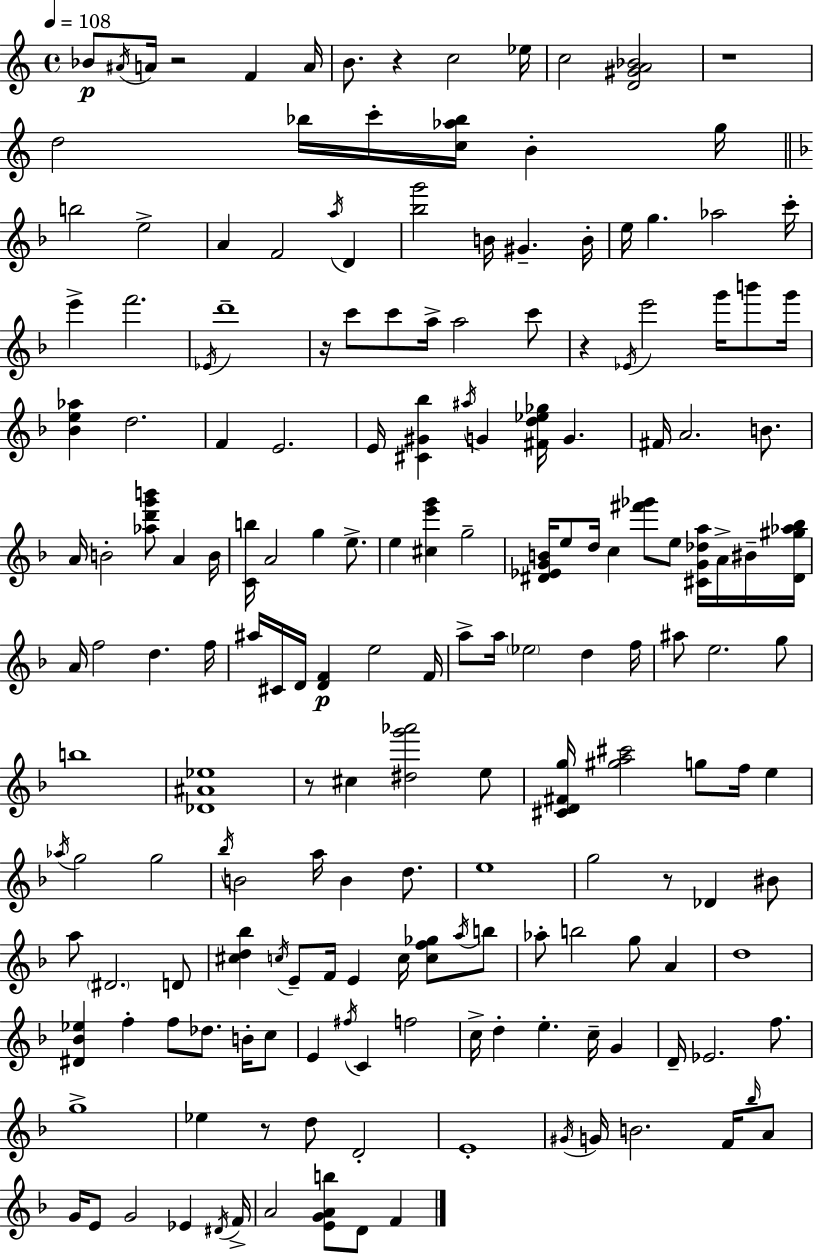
{
  \clef treble
  \time 4/4
  \defaultTimeSignature
  \key c \major
  \tempo 4 = 108
  bes'8\p \acciaccatura { ais'16 } a'16 r2 f'4 a'16 | b'8. r4 c''2 ees''16 | c''2 <d' gis' a' bes'>2 | r1 | \break d''2 bes''16 c'''16-. <c'' aes'' bes''>16 b'4-. g''16 | \bar "||" \break \key f \major b''2 e''2-> | a'4 f'2 \acciaccatura { a''16 } d'4 | <bes'' g'''>2 b'16 gis'4.-- b'16-. | e''16 g''4. aes''2 c'''16-. | \break e'''4-> f'''2. | \acciaccatura { ees'16 } d'''1-- | r16 c'''8 c'''8 a''16-> a''2 c'''8 | r4 \acciaccatura { ees'16 } e'''2 g'''16 b'''8 g'''16 | \break <bes' e'' aes''>4 d''2. | f'4 e'2. | e'16 <cis' gis' bes''>4 \acciaccatura { ais''16 } g'4 <fis' d'' ees'' ges''>16 g'4. | fis'16 a'2. b'8. | \break a'16 b'2-. <aes'' d''' g''' b'''>8 a'4 b'16 | <c' b''>16 a'2 g''4 e''8.-> | e''4 <cis'' e''' g'''>4 g''2-- | <dis' ees' g' b'>16 e''8 d''16 c''4 <fis''' ges'''>8 e''8 <cis' g' des'' a''>16 a'16-> bis'16-- <dis' gis'' aes'' bes''>16 | \break a'16 f''2 d''4. f''16 | ais''16 cis'16 d'16 <d' f'>4\p e''2 f'16 | a''8-> a''16 \parenthesize ees''2 d''4 f''16 | ais''8 e''2. g''8 | \break b''1 | <des' ais' ees''>1 | r8 cis''4 <dis'' g''' aes'''>2 e''8 | <cis' d' fis' g''>16 <gis'' a'' cis'''>2 g''8 f''16 e''4 | \break \acciaccatura { aes''16 } g''2 g''2 | \acciaccatura { bes''16 } b'2 a''16 b'4 d''8. | e''1 | g''2 r8 des'4 bis'8 | \break a''8 \parenthesize dis'2. d'8 | <cis'' d'' bes''>4 \acciaccatura { c''16 } e'8-- f'16 e'4 c''16 <c'' f'' ges''>8 \acciaccatura { a''16 } b''8 | aes''8-. b''2 g''8 a'4 | d''1 | \break <dis' bes' ees''>4 f''4-. f''8 des''8. b'16-. c''8 | e'4 \acciaccatura { fis''16 } c'4 f''2 | c''16-> d''4-. e''4.-. c''16-- g'4 | d'16-- ees'2. f''8. | \break g''1-> | ees''4 r8 d''8 d'2-. | e'1-. | \acciaccatura { gis'16 } g'16 b'2. f'16 \grace { bes''16 } a'8 | \break g'16 e'8 g'2 ees'4 \acciaccatura { dis'16 } f'16-> | a'2 <e' g' a' b''>8 d'8 f'4 | \bar "|."
}